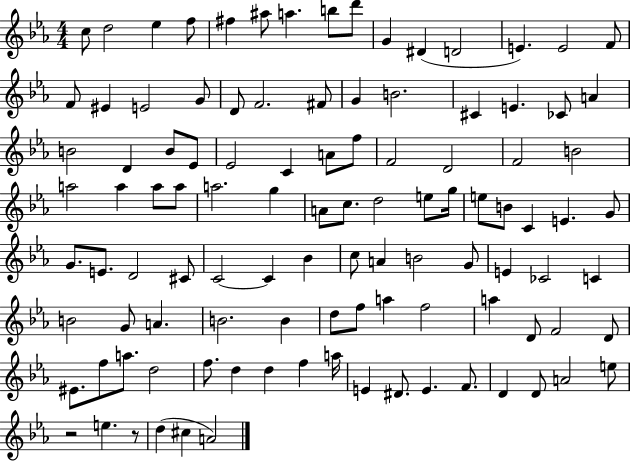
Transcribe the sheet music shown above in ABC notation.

X:1
T:
M:4/4
L:1/8
K:Eb
c d4 e2 f | ^f2 ^a =a3 =b d' | G2 (^D2 =D4 | =E3) =E4 F |
F ^E2 =E4 G | D F6 ^F | G2 =B6 | ^C2 =E3 _C =A2 |
=B4 D2 =B E | E4 C2 =A f | F4 D4 | F4 =B4 |
=a4 =a2 =a =a | =a6 g2 | =A c3/2 d4 =e g/2 | =e =B C2 =E3 G |
G3/2 =E3/2 D4 ^C | C4- C2 B2 | c =A2 =B4 G | =E2 _C4 =C2 |
=B4 G =A3 | =B6 =B2 | d f =a2 f4 | =a2 D F4 D |
^E3/2 f =a3/2 d4 | f3/2 d2 d2 f2 =a/2 | =E2 ^D3/2 =E3 F3/2 | D2 D =A4 =e |
z4 =e3 z | (d2 ^c2 =A4) |]